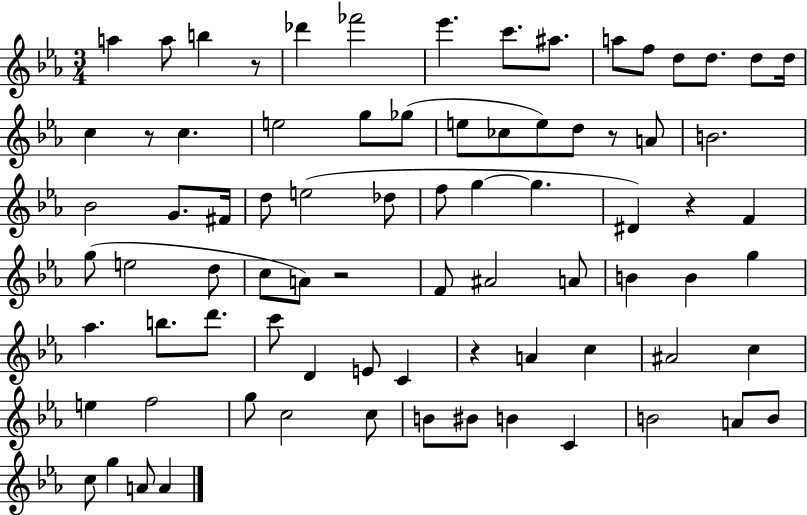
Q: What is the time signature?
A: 3/4